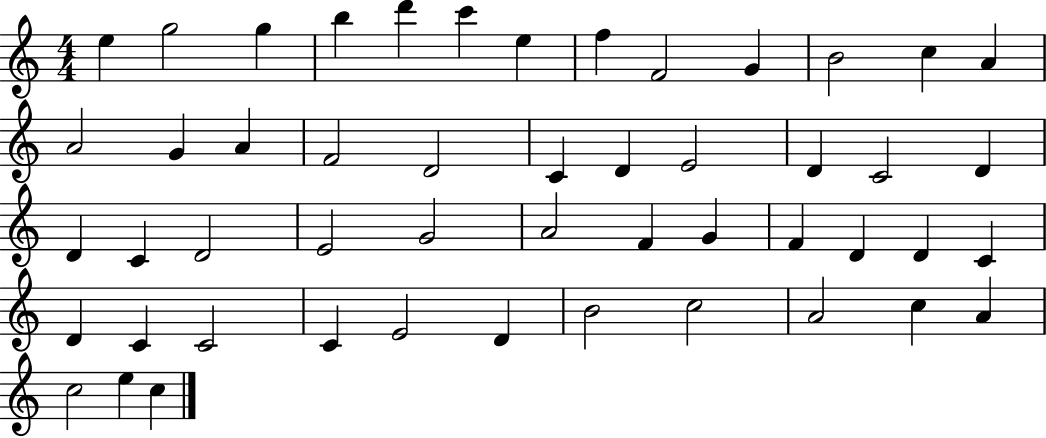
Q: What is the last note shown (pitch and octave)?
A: C5